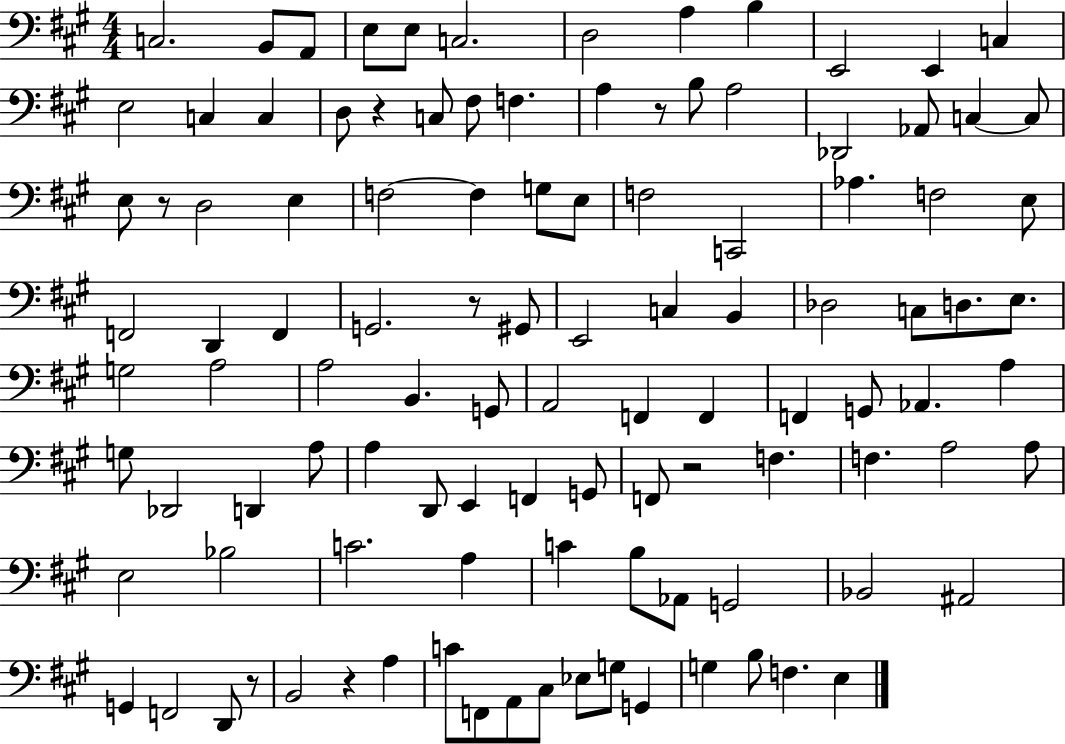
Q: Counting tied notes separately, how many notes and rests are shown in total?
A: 109